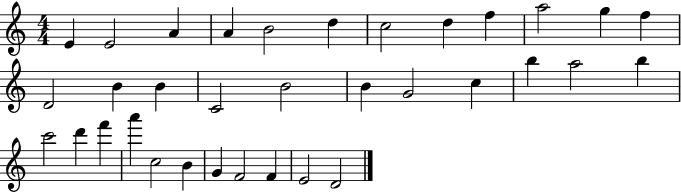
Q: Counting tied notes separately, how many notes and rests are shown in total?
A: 34